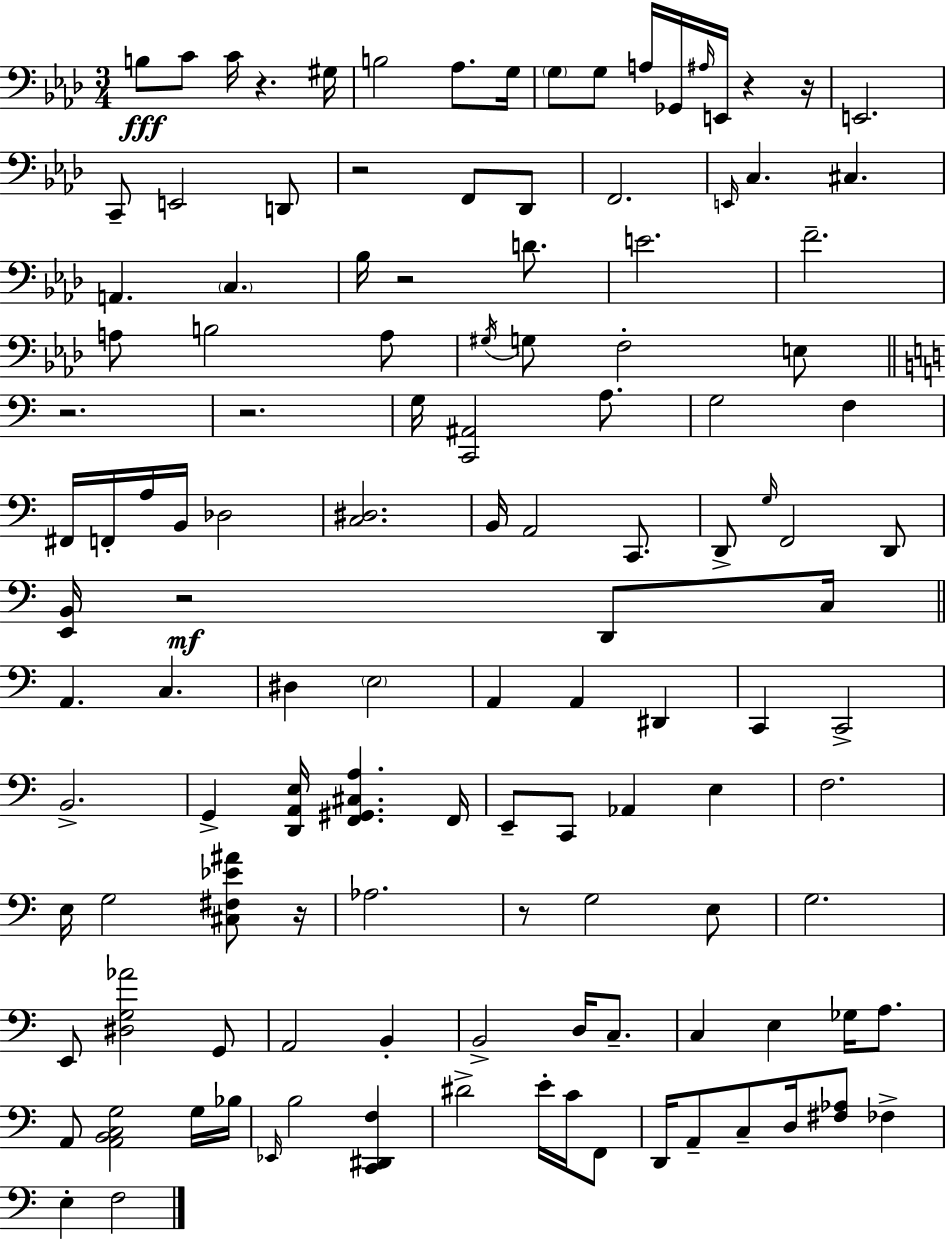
{
  \clef bass
  \numericTimeSignature
  \time 3/4
  \key f \minor
  b8\fff c'8 c'16 r4. gis16 | b2 aes8. g16 | \parenthesize g8 g8 a16 ges,16 \grace { ais16 } e,16 r4 r16 | e,2. | \break c,8-- e,2 d,8 | r2 f,8 des,8 | f,2. | \grace { e,16 } c4. cis4. | \break a,4. \parenthesize c4. | bes16 r2 d'8. | e'2. | f'2.-- | \break a8 b2 a8 | \acciaccatura { gis16 } g8 f2-. e8 | \bar "||" \break \key c \major r2. | r2. | g16 <c, ais,>2 a8. | g2 f4 | \break fis,16 f,16-. a16 b,16 des2 | <c dis>2. | b,16 a,2 c,8. | d,8-> \grace { g16 } f,2 d,8 | \break <e, b,>16 r2\mf d,8 c16 | \bar "||" \break \key a \minor a,4. c4. | dis4 \parenthesize e2 | a,4 a,4 dis,4 | c,4 c,2-> | \break b,2.-> | g,4-> <d, a, e>16 <f, gis, cis a>4. f,16 | e,8-- c,8 aes,4 e4 | f2. | \break e16 g2 <cis fis ees' ais'>8 r16 | aes2. | r8 g2 e8 | g2. | \break e,8 <dis g aes'>2 g,8 | a,2 b,4-. | b,2-> d16 c8.-- | c4 e4 ges16 a8. | \break a,8 <a, b, c g>2 g16 bes16 | \grace { ees,16 } b2 <c, dis, f>4 | dis'2-> e'16-. c'16 f,8 | d,16 a,8-- c8-- d16 <fis aes>8 fes4-> | \break e4-. f2 | \bar "|."
}